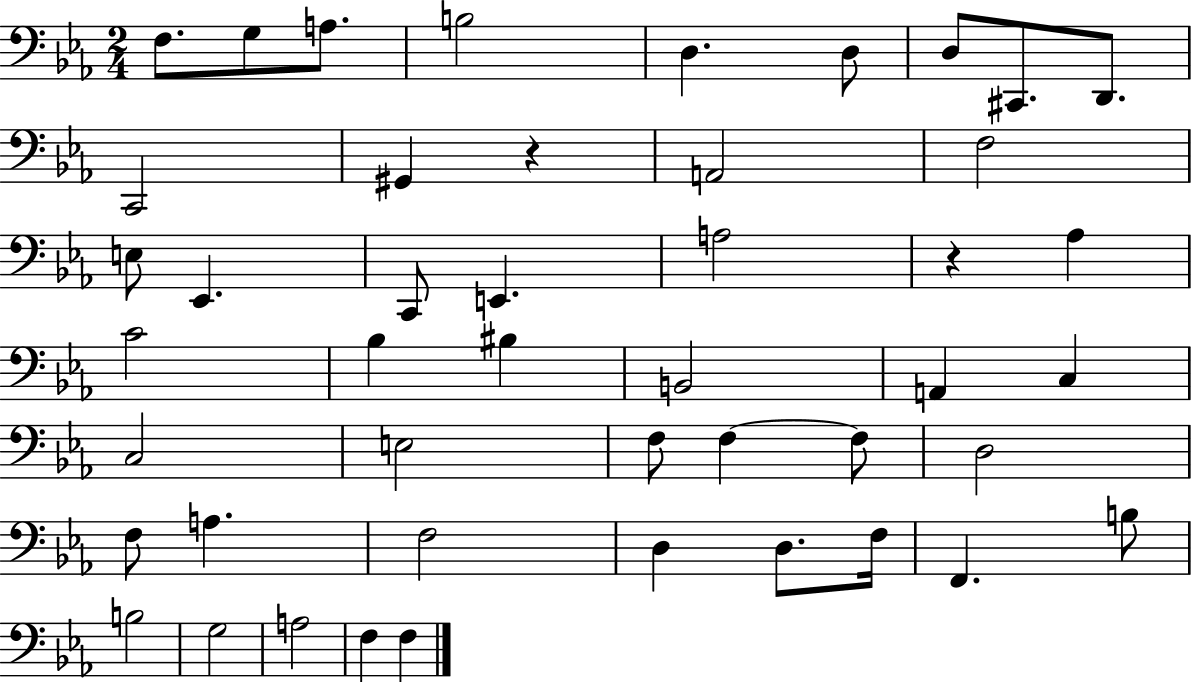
{
  \clef bass
  \numericTimeSignature
  \time 2/4
  \key ees \major
  f8. g8 a8. | b2 | d4. d8 | d8 cis,8. d,8. | \break c,2 | gis,4 r4 | a,2 | f2 | \break e8 ees,4. | c,8 e,4. | a2 | r4 aes4 | \break c'2 | bes4 bis4 | b,2 | a,4 c4 | \break c2 | e2 | f8 f4~ f8 | d2 | \break f8 a4. | f2 | d4 d8. f16 | f,4. b8 | \break b2 | g2 | a2 | f4 f4 | \break \bar "|."
}